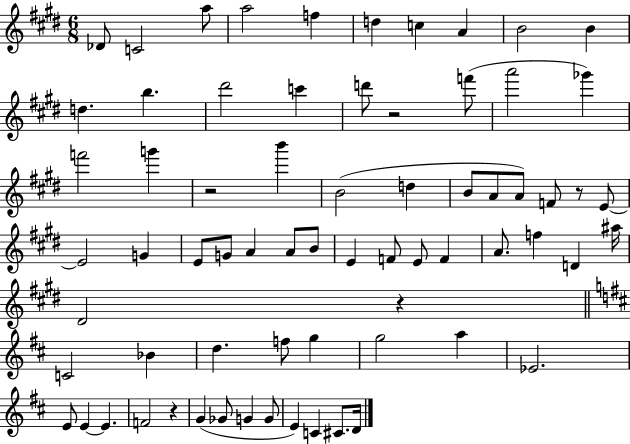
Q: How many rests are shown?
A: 5